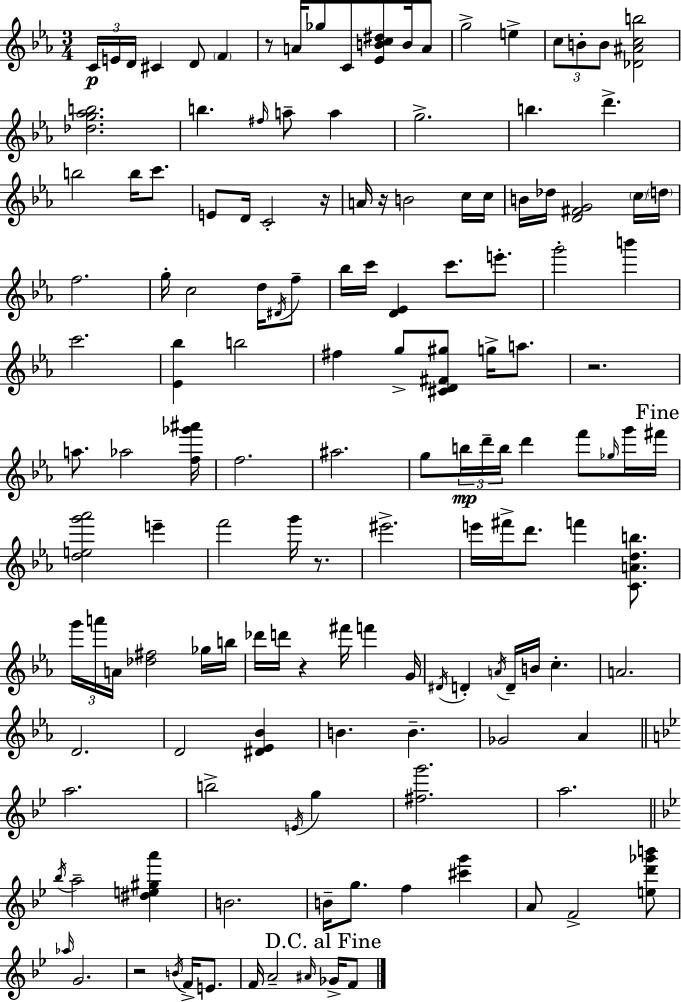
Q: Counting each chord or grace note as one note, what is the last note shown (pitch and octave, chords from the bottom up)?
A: F4